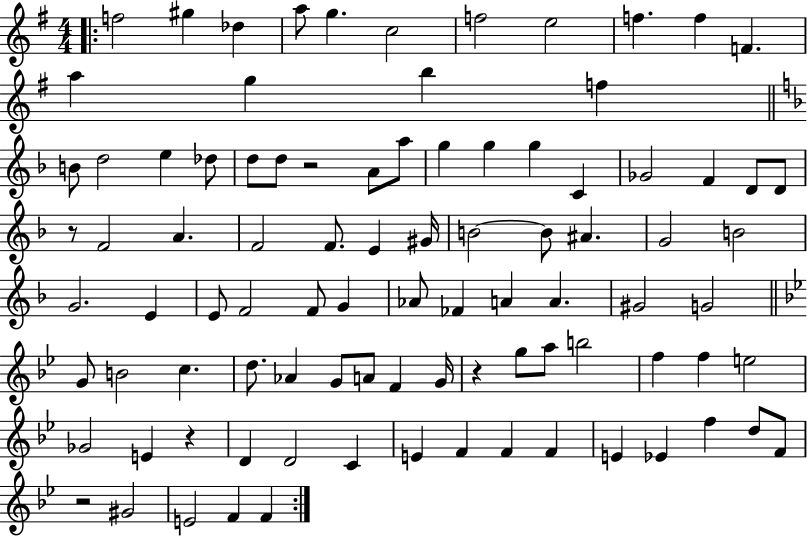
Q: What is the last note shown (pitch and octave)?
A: F4